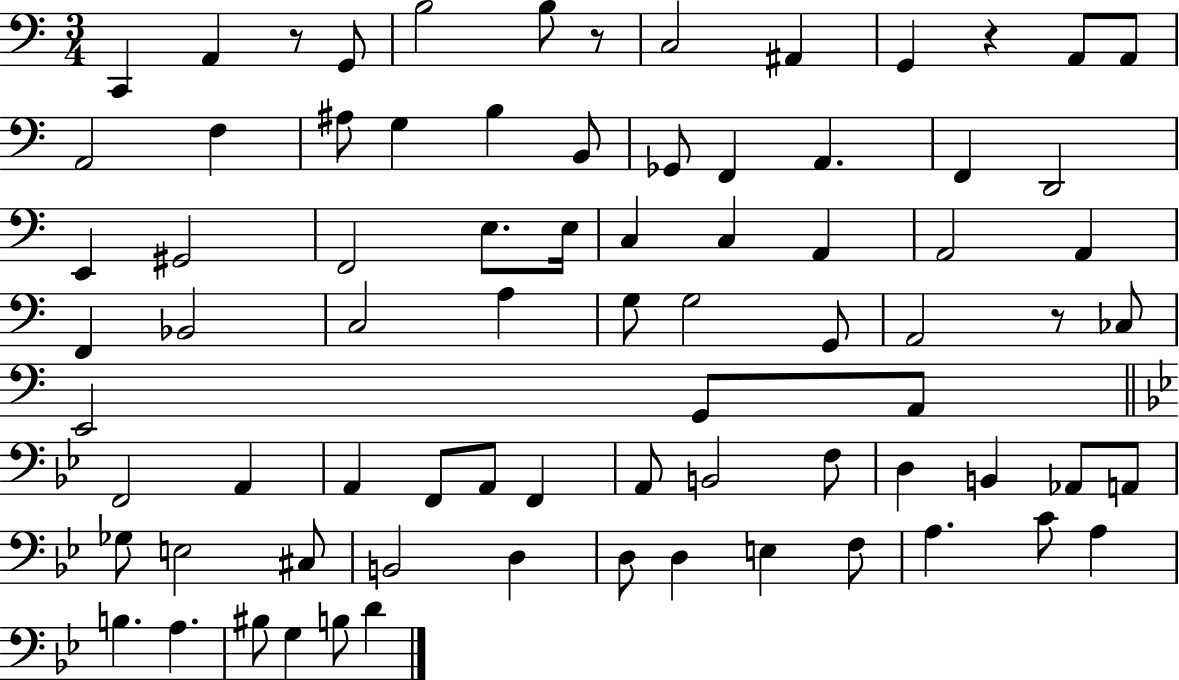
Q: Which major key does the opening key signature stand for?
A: C major